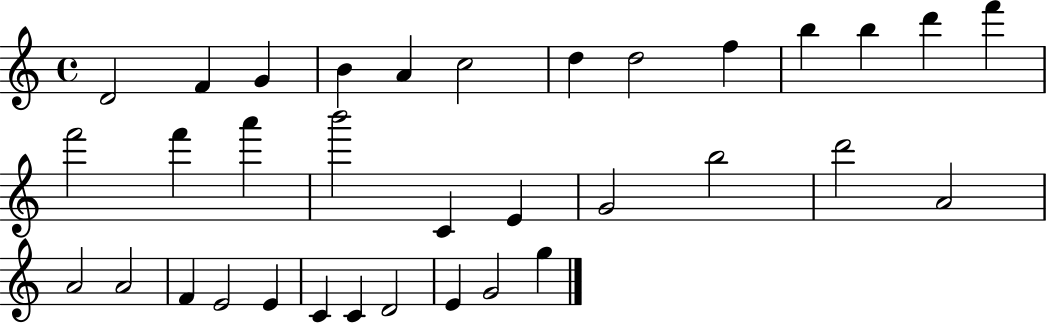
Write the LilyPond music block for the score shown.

{
  \clef treble
  \time 4/4
  \defaultTimeSignature
  \key c \major
  d'2 f'4 g'4 | b'4 a'4 c''2 | d''4 d''2 f''4 | b''4 b''4 d'''4 f'''4 | \break f'''2 f'''4 a'''4 | b'''2 c'4 e'4 | g'2 b''2 | d'''2 a'2 | \break a'2 a'2 | f'4 e'2 e'4 | c'4 c'4 d'2 | e'4 g'2 g''4 | \break \bar "|."
}